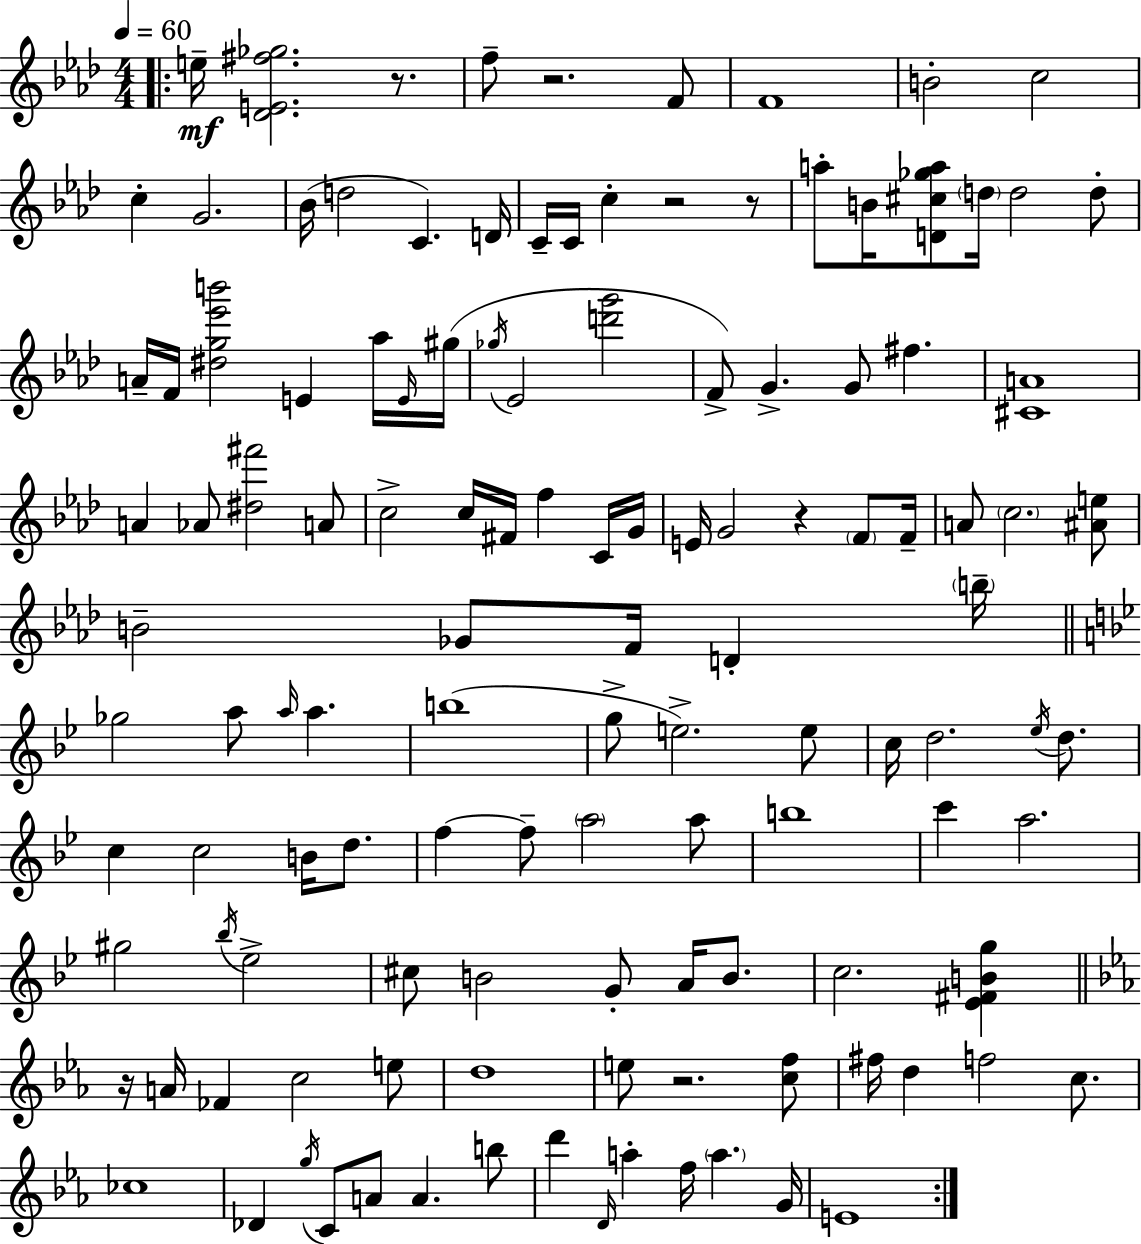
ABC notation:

X:1
T:
M:4/4
L:1/8
Q:1/4=60
K:Fm
|: !mf!!tenuto!=e/2 [D=E^f_g]6 z3/2 | !tenuto!f z6 F | F8 | .=B4 c4 |
.c2 G6 | (B/2 =d4 C3) =D/2 | !tenuto!C/2 C/2 .c2 z4 z | .=a =B/2 [=D^c_g=a] =d/2 =d4 .=d |
!tenuto!=A/2 F/2 [^dge'=b']4 =E2 _a/2 {=E/2} (^g/2 | {/_g/2} E4 [=d'=g']4 | !accent!F) !accent!G3 G ^f3 | [^C=A]8 |
=A2 _A [^d^f']4 =A | !accent!c4 c/2 ^F/2 =f2 C/2 G/2 | =E/2 G4 z2 F !tenuto!F/2 | =A c6 [^A=e] |
!tenuto!=B4 _G F/2 .=D2 !tenuto!=b/2 ||
K:Gm
_g4 a {a/2} a3 | (=b8 | !accent!g !accent!=e6) =e | c/2 d6 {/e/2} d3/2 |
c2 c4 =B/2 d3/2 | f2- !tenuto!f a4 a | =b8 | c'2 a6 |
^g4 {/b/2} !accent!e4 | ^c =B4 .G A/2 =B3/2 | c6 [E^F=Bg]2 ||
K:Eb
z/2 =A/2 _F2 c4 =e | d8 | =e z6 [cf] | ^f/2 d2 =f4 c3/2 |
_c8 | _D2 {/g/2} C =A =A3 =b | d'2 {D/2} .=a2 f/2 =a3 G/2 | =E8 :|